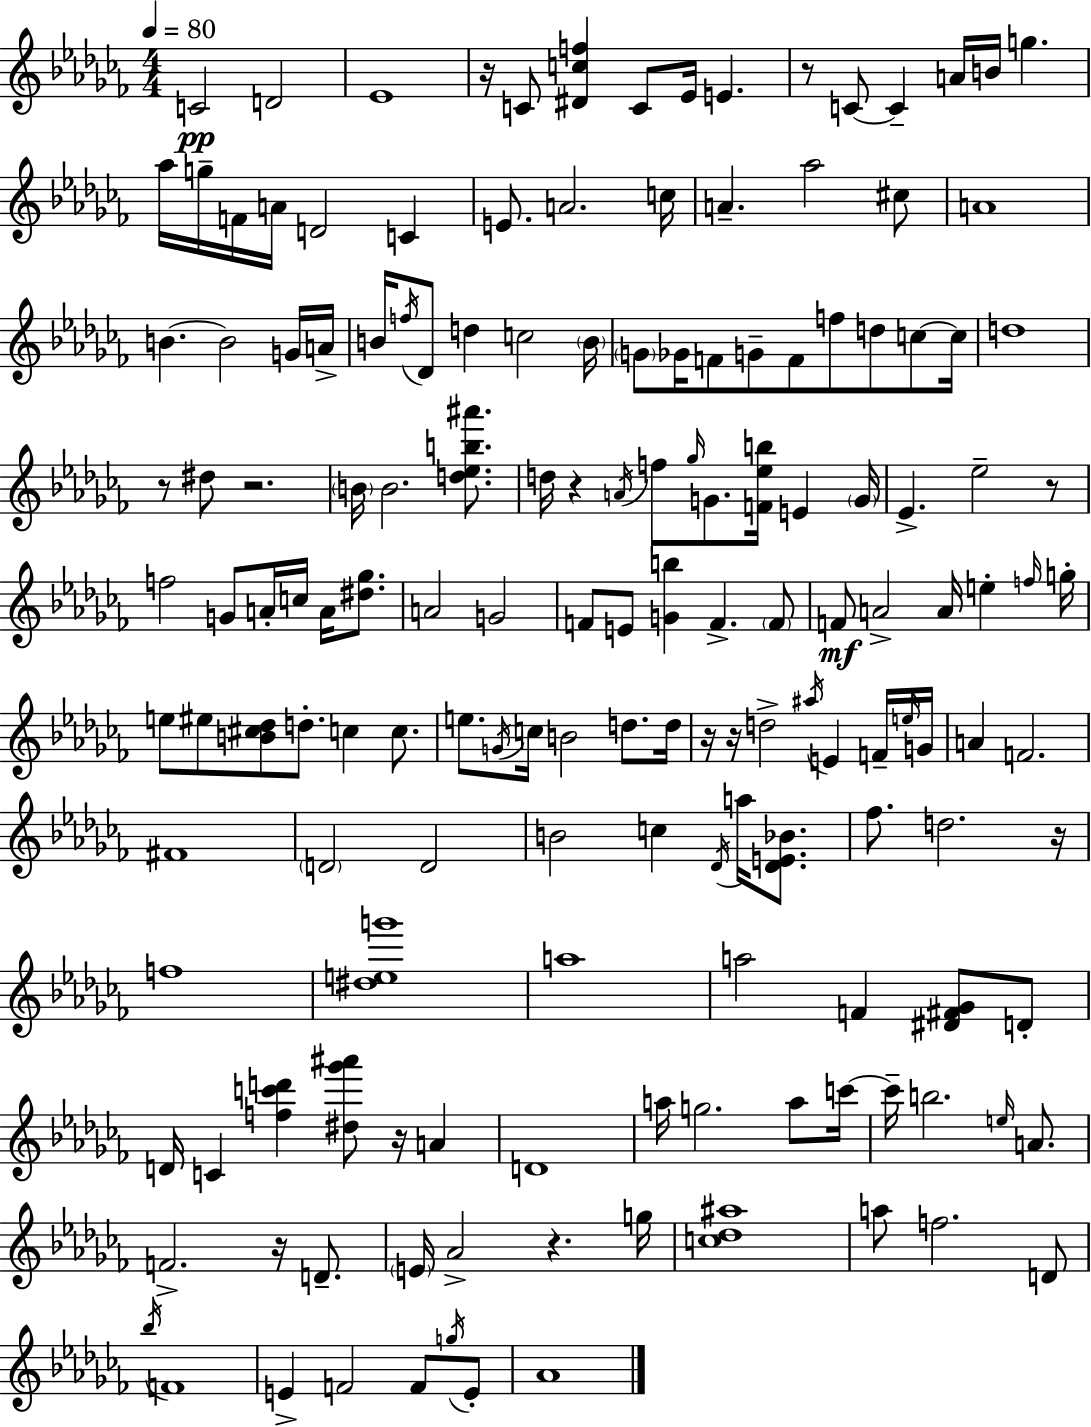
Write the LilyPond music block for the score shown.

{
  \clef treble
  \numericTimeSignature
  \time 4/4
  \key aes \minor
  \tempo 4 = 80
  c'2\pp d'2 | ees'1 | r16 c'8 <dis' c'' f''>4 c'8 ees'16 e'4. | r8 c'8~ c'4-- a'16 b'16 g''4. | \break aes''16 g''16-- f'16 a'16 d'2 c'4 | e'8. a'2. c''16 | a'4.-- aes''2 cis''8 | a'1 | \break b'4.~ b'2 g'16 a'16-> | b'16 \acciaccatura { f''16 } des'8 d''4 c''2 \parenthesize b'16 | \parenthesize g'8 ges'16 f'8 g'8-- f'8 f''8 d''8 c''8~ c''16 | d''1 | \break r8 dis''8 r2. | \parenthesize b'16 b'2. <d'' ees'' b'' ais'''>8. | d''16 r4 \acciaccatura { a'16 } f''8 \grace { ges''16 } g'8. <f' ees'' b''>16 e'4 \parenthesize g'16 | ees'4.-> ees''2-- r8 | \break f''2 g'8 a'16-. c''16 a'16 <dis'' ges''>8. | a'2 g'2 | f'8 e'8 <g' b''>4 f'4.-> \parenthesize f'8 | f'8\mf a'2-> a'16 e''4-. \grace { f''16 } g''16-. | \break e''8 eis''8 <b' cis'' des''>8 d''8.-. c''4 c''8. | e''8. \acciaccatura { g'16 } c''16 b'2 d''8. d''16 | r16 r16 d''2-> \acciaccatura { ais''16 } e'4 f'16-- \grace { e''16 } g'16 | a'4 f'2. | \break fis'1 | \parenthesize d'2 d'2 | b'2 c''4 \acciaccatura { des'16 } a''16 <des' e' bes'>8. | fes''8. d''2. r16 | \break f''1 | <dis'' e'' g'''>1 | a''1 | a''2 f'4 <dis' fis' ges'>8 d'8-. | \break d'16 c'4 <f'' c''' d'''>4 <dis'' ges''' ais'''>8 r16 a'4 | d'1 | a''16 g''2. a''8 c'''16~ | c'''16-- b''2. \grace { e''16 } a'8. | \break f'2.-> r16 d'8.-- | \parenthesize e'16 aes'2-> r4. g''16 | <c'' des'' ais''>1 | a''8 f''2. d'8 | \break \acciaccatura { bes''16 } f'1 | e'4-> f'2 f'8 \acciaccatura { g''16 } e'8-. | aes'1 | \bar "|."
}